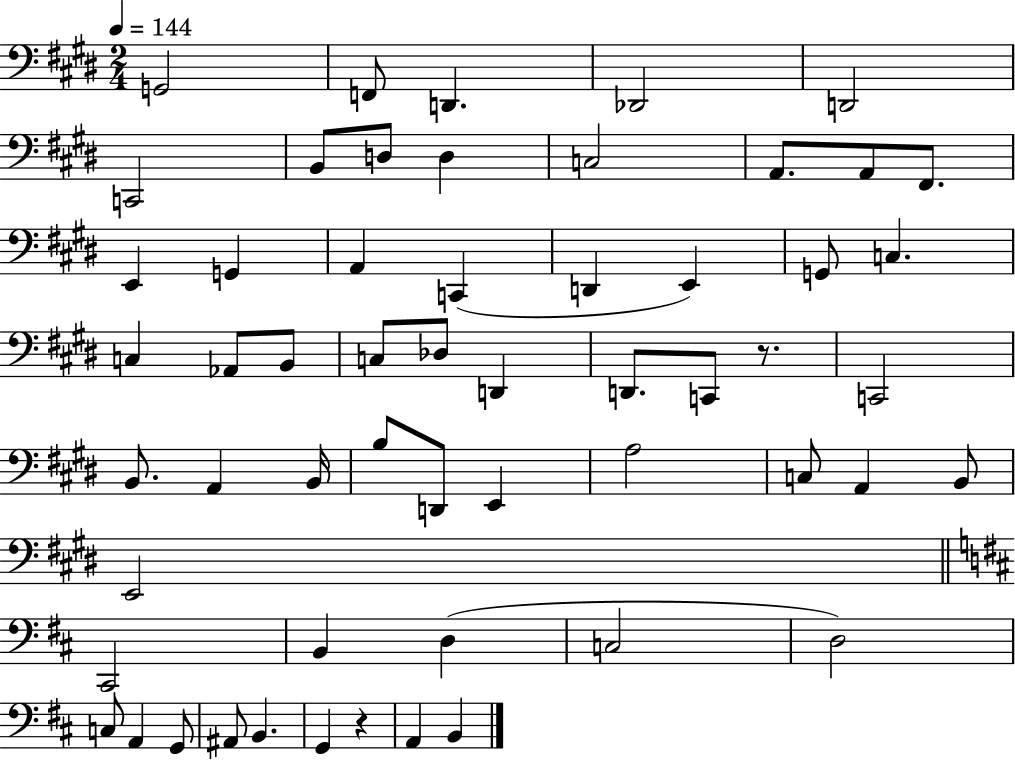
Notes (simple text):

G2/h F2/e D2/q. Db2/h D2/h C2/h B2/e D3/e D3/q C3/h A2/e. A2/e F#2/e. E2/q G2/q A2/q C2/q D2/q E2/q G2/e C3/q. C3/q Ab2/e B2/e C3/e Db3/e D2/q D2/e. C2/e R/e. C2/h B2/e. A2/q B2/s B3/e D2/e E2/q A3/h C3/e A2/q B2/e E2/h C#2/h B2/q D3/q C3/h D3/h C3/e A2/q G2/e A#2/e B2/q. G2/q R/q A2/q B2/q